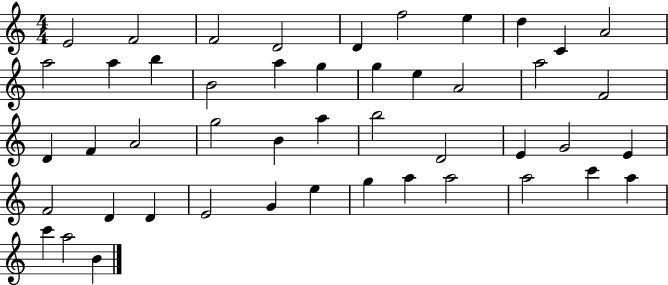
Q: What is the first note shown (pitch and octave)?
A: E4